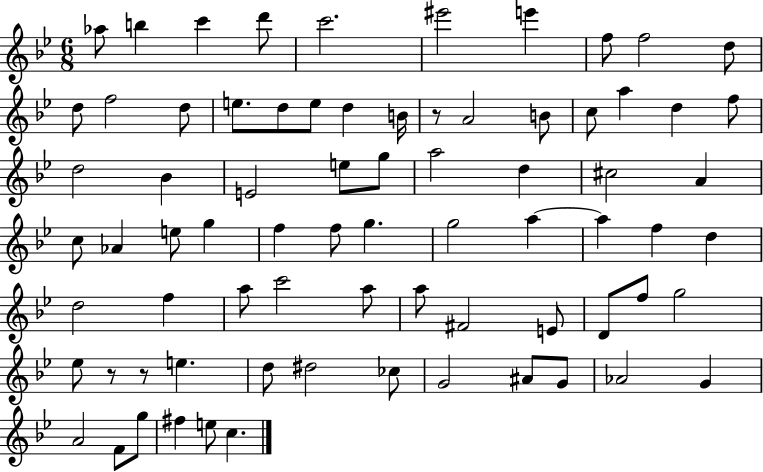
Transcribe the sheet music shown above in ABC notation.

X:1
T:
M:6/8
L:1/8
K:Bb
_a =b2 c'2 d' | c'6 | ^e'4 =e'2 | f f4 d |
d f4 d | =e3/2 d =e d2 =B/2 | z A4 =B | c a2 d2 f |
d4 B2 | =E4 =e g | a4 d2 | ^c4 A2 |
c _A2 =e g2 | f2 f g3 | g4 a2- | a2 f2 d2 |
d4 f2 | a c'4 a | a ^F4 =E | D f g4 |
e z z =e3 | d ^d4 _c | G4 ^A G | _A4 G2 |
A4 F g | ^f2 =e c3 |]